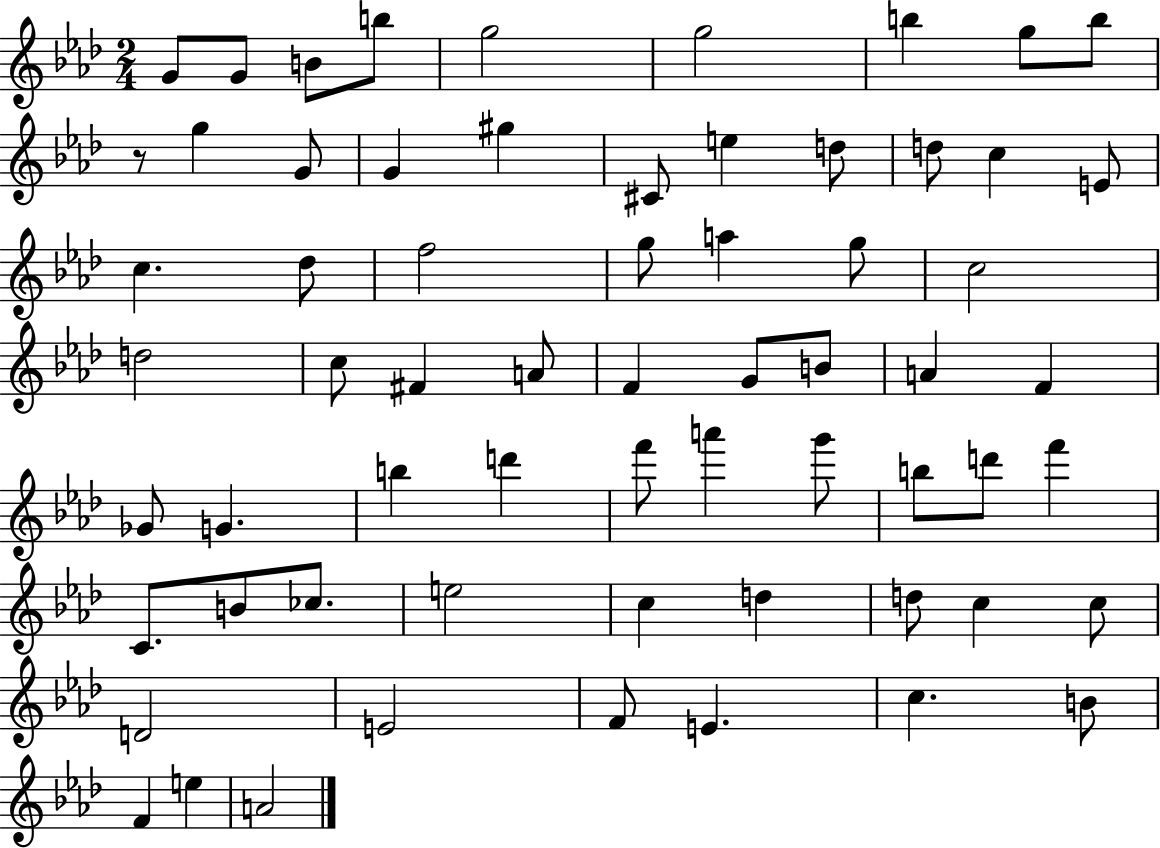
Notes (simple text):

G4/e G4/e B4/e B5/e G5/h G5/h B5/q G5/e B5/e R/e G5/q G4/e G4/q G#5/q C#4/e E5/q D5/e D5/e C5/q E4/e C5/q. Db5/e F5/h G5/e A5/q G5/e C5/h D5/h C5/e F#4/q A4/e F4/q G4/e B4/e A4/q F4/q Gb4/e G4/q. B5/q D6/q F6/e A6/q G6/e B5/e D6/e F6/q C4/e. B4/e Cb5/e. E5/h C5/q D5/q D5/e C5/q C5/e D4/h E4/h F4/e E4/q. C5/q. B4/e F4/q E5/q A4/h